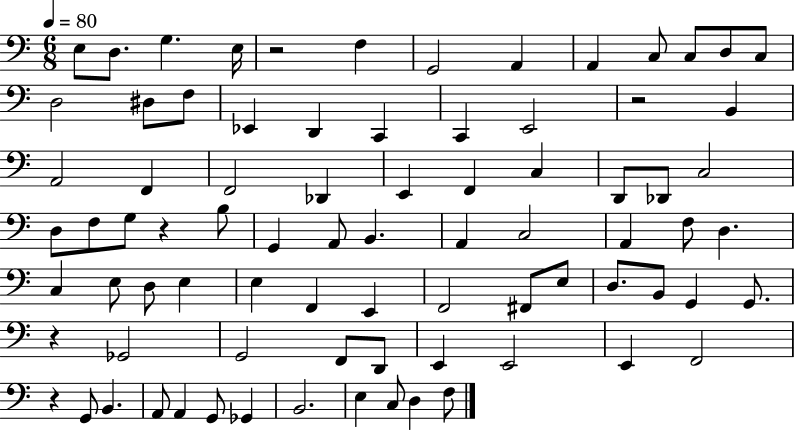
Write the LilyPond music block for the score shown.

{
  \clef bass
  \numericTimeSignature
  \time 6/8
  \key c \major
  \tempo 4 = 80
  e8 d8. g4. e16 | r2 f4 | g,2 a,4 | a,4 c8 c8 d8 c8 | \break d2 dis8 f8 | ees,4 d,4 c,4 | c,4 e,2 | r2 b,4 | \break a,2 f,4 | f,2 des,4 | e,4 f,4 c4 | d,8 des,8 c2 | \break d8 f8 g8 r4 b8 | g,4 a,8 b,4. | a,4 c2 | a,4 f8 d4. | \break c4 e8 d8 e4 | e4 f,4 e,4 | f,2 fis,8 e8 | d8. b,8 g,4 g,8. | \break r4 ges,2 | g,2 f,8 d,8 | e,4 e,2 | e,4 f,2 | \break r4 g,8 b,4. | a,8 a,4 g,8 ges,4 | b,2. | e4 c8 d4 f8 | \break \bar "|."
}